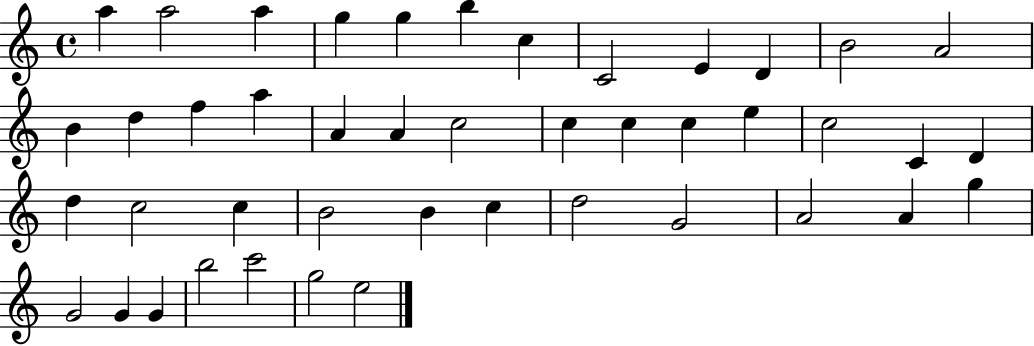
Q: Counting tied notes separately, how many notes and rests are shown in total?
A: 44